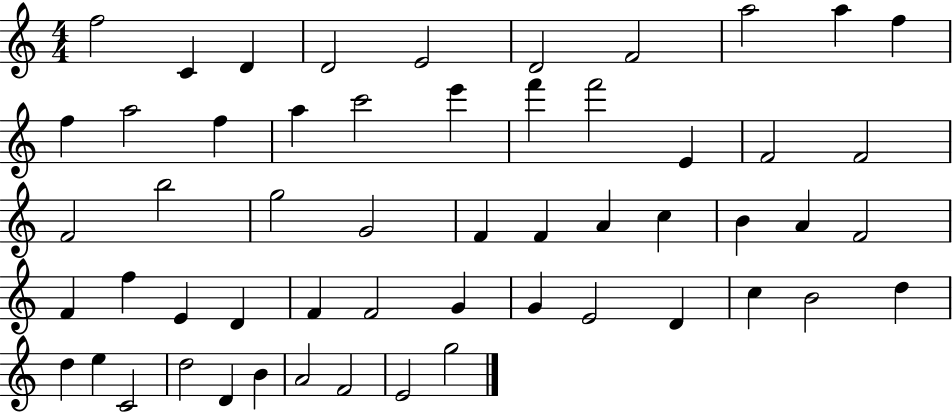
{
  \clef treble
  \numericTimeSignature
  \time 4/4
  \key c \major
  f''2 c'4 d'4 | d'2 e'2 | d'2 f'2 | a''2 a''4 f''4 | \break f''4 a''2 f''4 | a''4 c'''2 e'''4 | f'''4 f'''2 e'4 | f'2 f'2 | \break f'2 b''2 | g''2 g'2 | f'4 f'4 a'4 c''4 | b'4 a'4 f'2 | \break f'4 f''4 e'4 d'4 | f'4 f'2 g'4 | g'4 e'2 d'4 | c''4 b'2 d''4 | \break d''4 e''4 c'2 | d''2 d'4 b'4 | a'2 f'2 | e'2 g''2 | \break \bar "|."
}